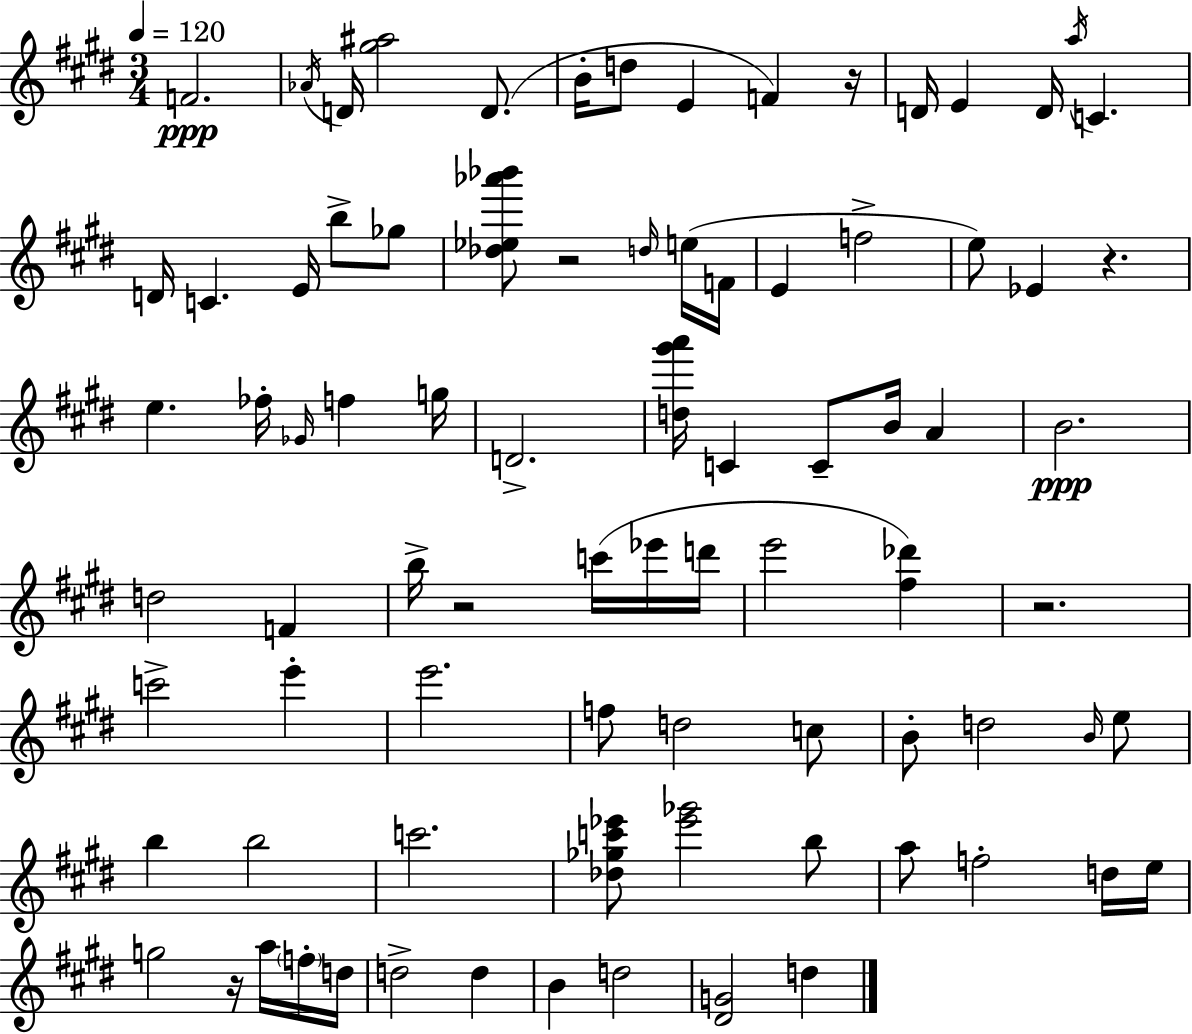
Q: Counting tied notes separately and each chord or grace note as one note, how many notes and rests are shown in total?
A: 83